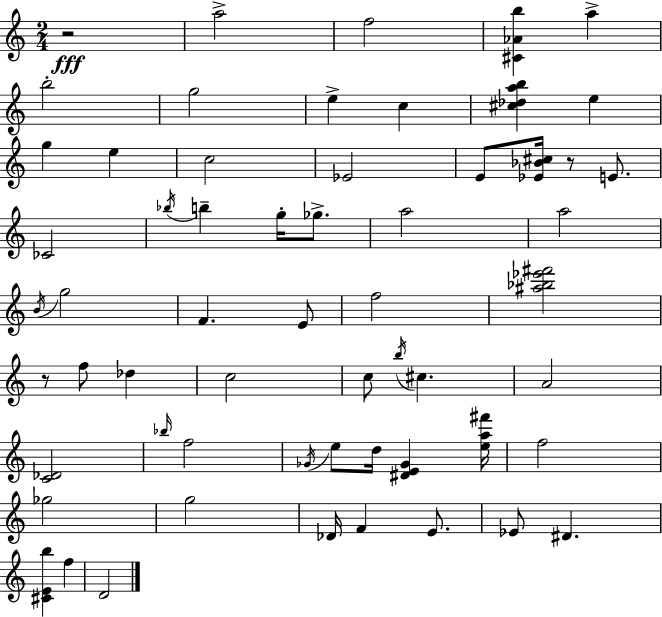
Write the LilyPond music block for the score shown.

{
  \clef treble
  \numericTimeSignature
  \time 2/4
  \key c \major
  r2\fff | a''2-> | f''2 | <cis' aes' b''>4 a''4-> | \break b''2-. | g''2 | e''4-> c''4 | <cis'' des'' a'' b''>4 e''4 | \break g''4 e''4 | c''2 | ees'2 | e'8 <ees' bes' cis''>16 r8 e'8. | \break ces'2 | \acciaccatura { bes''16 } b''4-- g''16-. ges''8.-> | a''2 | a''2 | \break \acciaccatura { b'16 } g''2 | f'4. e'8 | f''2 | <ais'' bes'' ees''' fis'''>2 | \break r8 f''8 des''4 | c''2 | c''8 \acciaccatura { b''16 } cis''4. | a'2 | \break <c' des'>2 | \grace { bes''16 } f''2 | \acciaccatura { ges'16 } e''8 d''16 <dis' e' ges'>4 <e'' a'' fis'''>16 | f''2 | \break ges''2 | g''2 | des'16 f'4 e'8. | ees'8 dis'4. | \break <cis' e' b''>4 f''4 | d'2 | \bar "|."
}